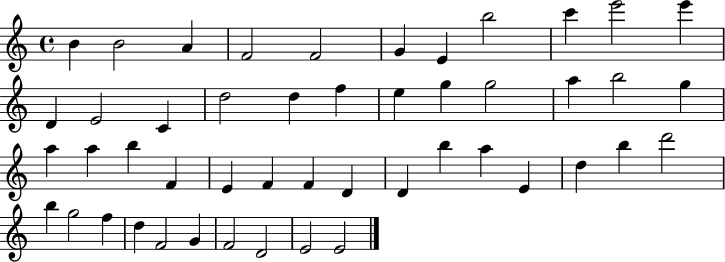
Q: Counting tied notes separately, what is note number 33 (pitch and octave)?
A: B5